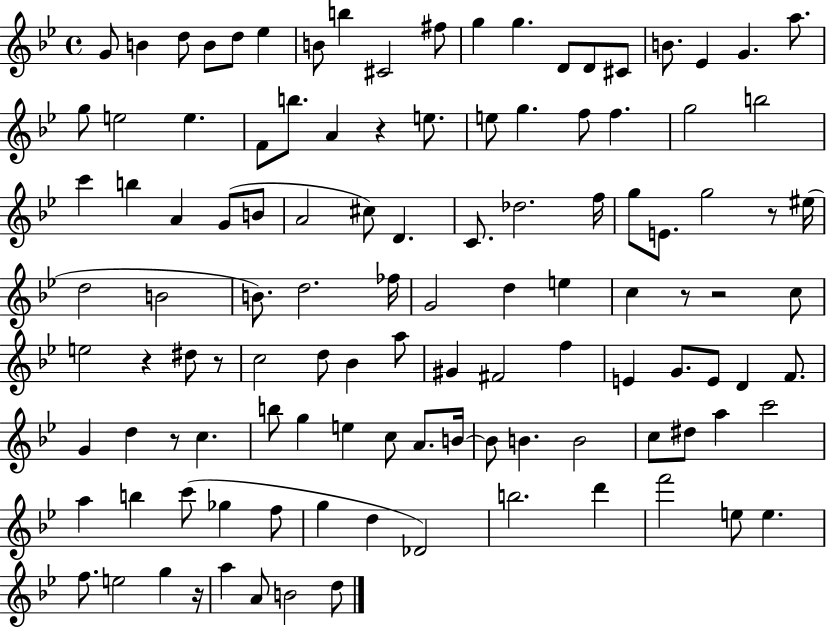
G4/e B4/q D5/e B4/e D5/e Eb5/q B4/e B5/q C#4/h F#5/e G5/q G5/q. D4/e D4/e C#4/e B4/e. Eb4/q G4/q. A5/e. G5/e E5/h E5/q. F4/e B5/e. A4/q R/q E5/e. E5/e G5/q. F5/e F5/q. G5/h B5/h C6/q B5/q A4/q G4/e B4/e A4/h C#5/e D4/q. C4/e. Db5/h. F5/s G5/e E4/e. G5/h R/e E#5/s D5/h B4/h B4/e. D5/h. Fb5/s G4/h D5/q E5/q C5/q R/e R/h C5/e E5/h R/q D#5/e R/e C5/h D5/e Bb4/q A5/e G#4/q F#4/h F5/q E4/q G4/e. E4/e D4/q F4/e. G4/q D5/q R/e C5/q. B5/e G5/q E5/q C5/e A4/e. B4/s B4/e B4/q. B4/h C5/e D#5/e A5/q C6/h A5/q B5/q C6/e Gb5/q F5/e G5/q D5/q Db4/h B5/h. D6/q F6/h E5/e E5/q. F5/e. E5/h G5/q R/s A5/q A4/e B4/h D5/e